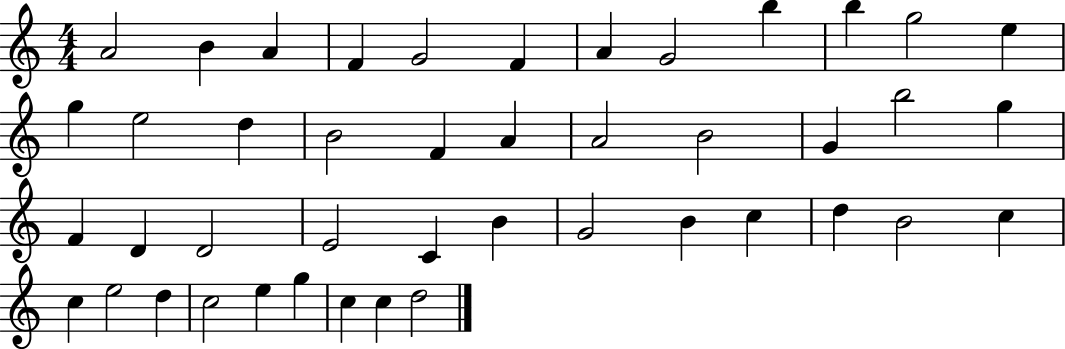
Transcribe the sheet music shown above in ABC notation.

X:1
T:
M:4/4
L:1/8
K:C
A4 B2 A2 | F2 G4 F2 | A2 G4 b2 | b2 g4 e2 |
g2 e4 d2 | B4 F2 A2 | A4 B4 | G2 b4 g2 |
F2 D2 D4 | E4 C2 B2 | G4 B2 c2 | d2 B4 c2 |
c2 e4 d2 | c4 e2 g2 | c2 c2 d4 |]